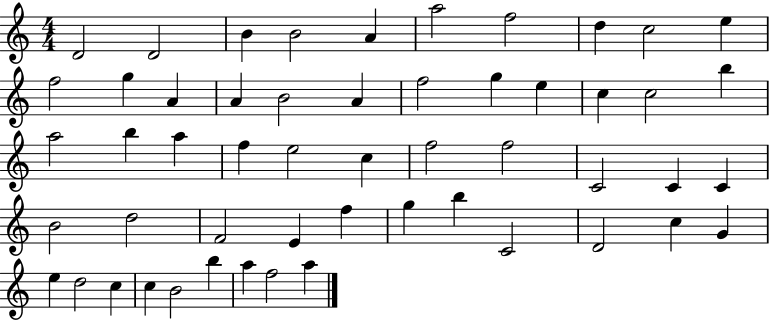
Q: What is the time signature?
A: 4/4